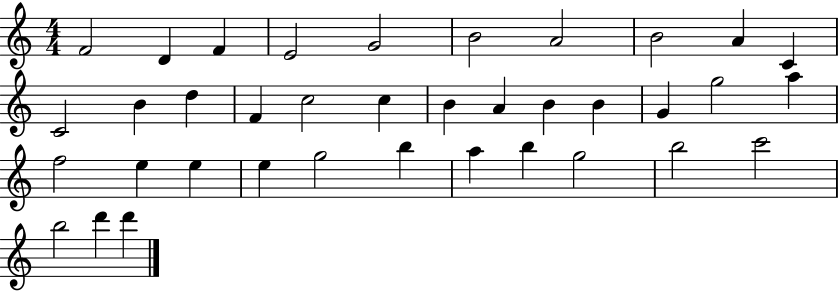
F4/h D4/q F4/q E4/h G4/h B4/h A4/h B4/h A4/q C4/q C4/h B4/q D5/q F4/q C5/h C5/q B4/q A4/q B4/q B4/q G4/q G5/h A5/q F5/h E5/q E5/q E5/q G5/h B5/q A5/q B5/q G5/h B5/h C6/h B5/h D6/q D6/q